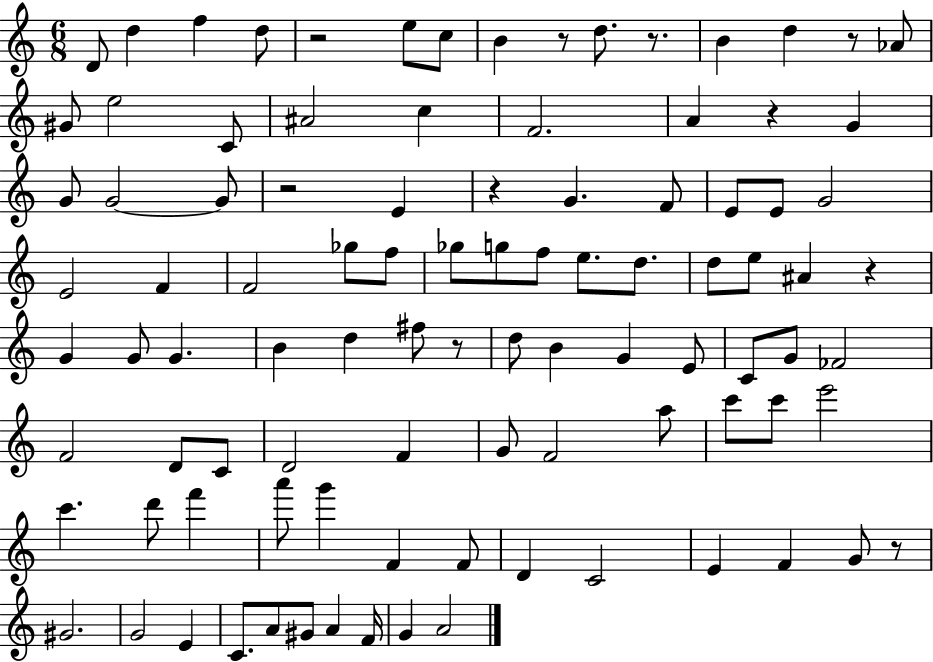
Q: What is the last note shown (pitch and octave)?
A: A4